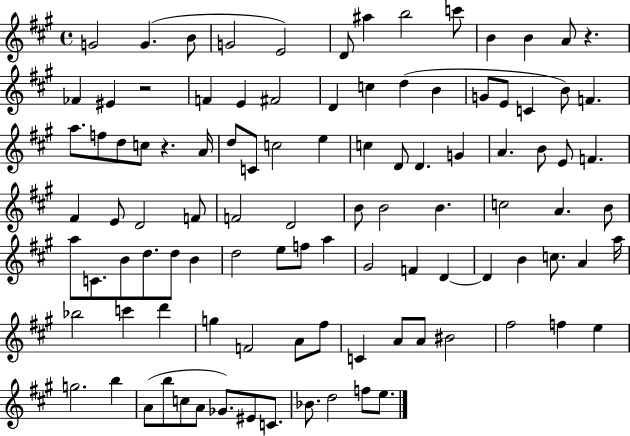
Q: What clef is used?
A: treble